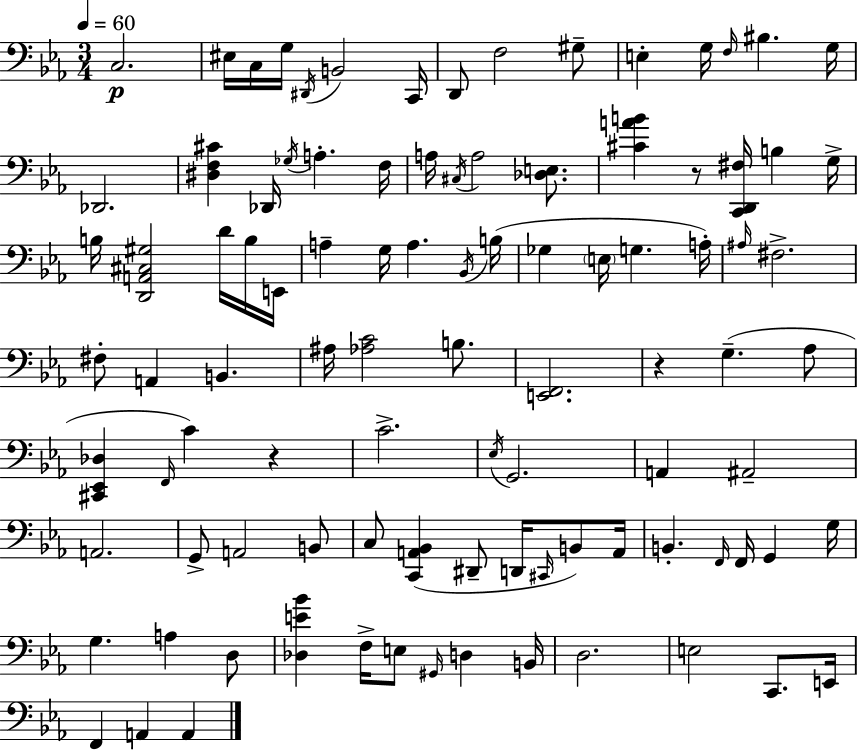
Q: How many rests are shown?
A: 3